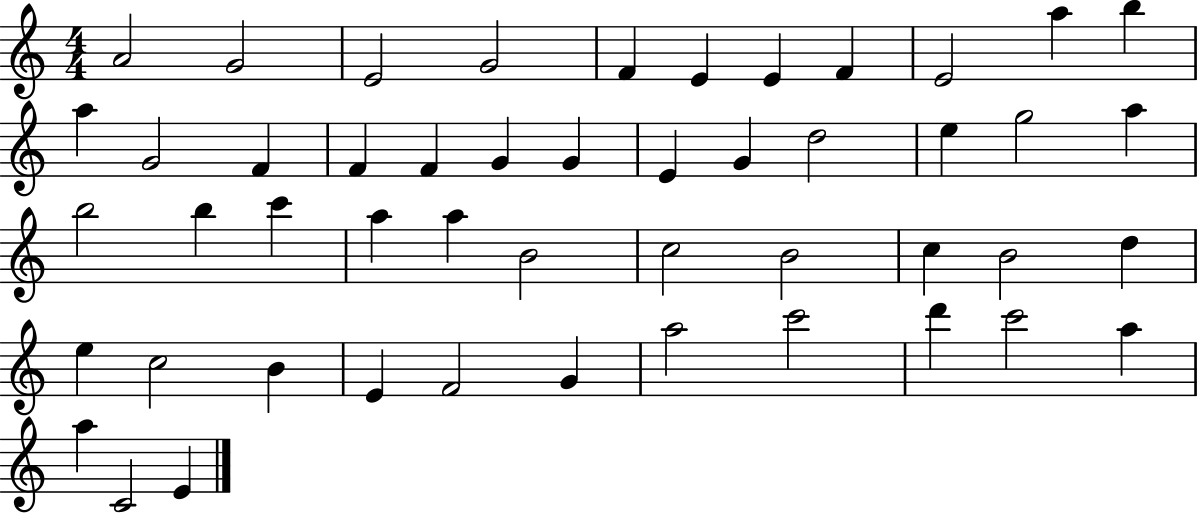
X:1
T:
M:4/4
L:1/8
K:C
A4 G4 | E4 G4 | F2 E2 E2 F2 | E4 a2 b2 |
a2 G4 F2 | F2 F2 G2 G2 | E2 G2 d4 | e2 g4 a2 |
b4 b2 c'2 | a2 a2 B4 | c4 B4 | c2 B4 d2 |
e2 c4 B2 | E2 F4 G2 | a4 c'4 | d'2 c'4 a2 |
a2 C4 E2 |]